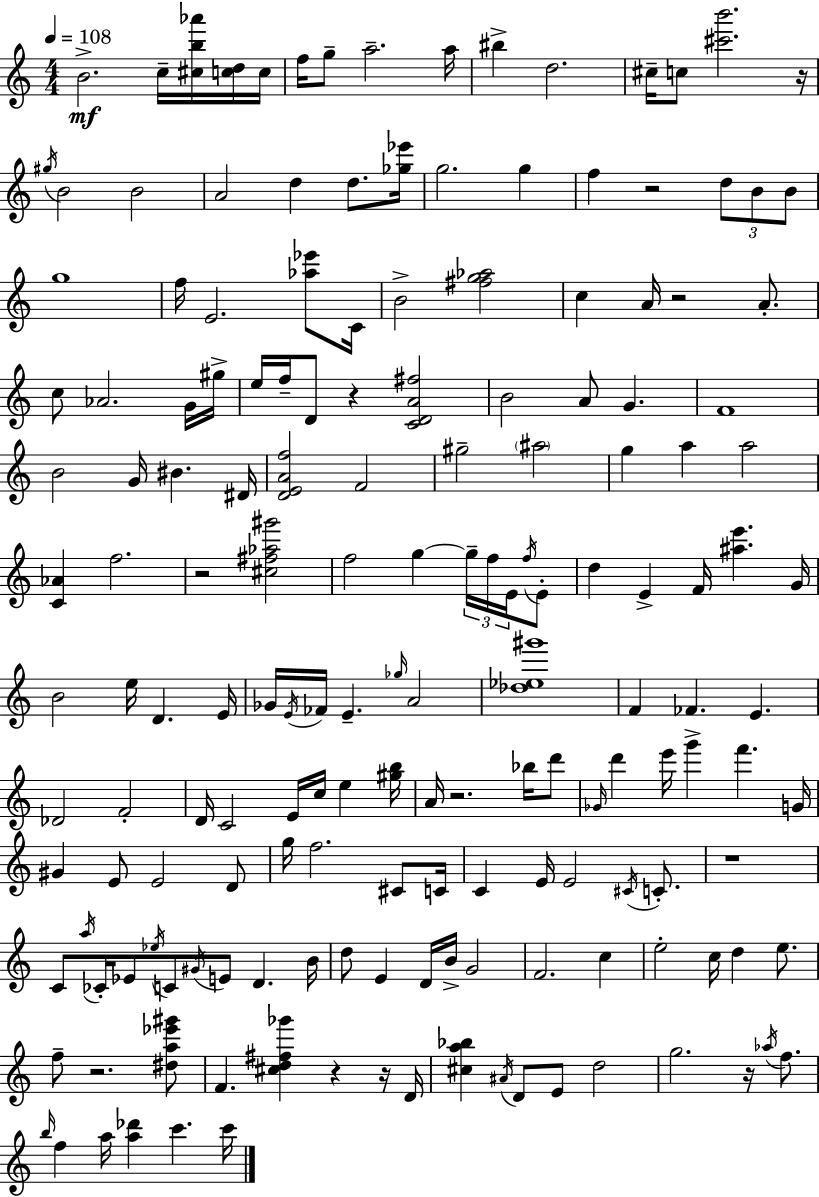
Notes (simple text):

B4/h. C5/s [C#5,B5,Ab6]/s [C5,D5]/s C5/s F5/s G5/e A5/h. A5/s B#5/q D5/h. C#5/s C5/e [C#6,B6]/h. R/s {G#5/s} B4/h B4/h A4/h D5/q D5/e. [Gb5,Eb6]/s G5/h. G5/q F5/q R/h 3(D5/e B4/e B4/e) G5/w F5/s E4/h. [Ab5,Eb6]/e C4/s B4/h [F#5,G5,Ab5]/h C5/q A4/s R/h A4/e. C5/e Ab4/h. G4/s G#5/s E5/s F5/s D4/e R/q [C4,D4,A4,F#5]/h B4/h A4/e G4/q. F4/w B4/h G4/s B#4/q. D#4/s [D4,E4,A4,F5]/h F4/h G#5/h A#5/h G5/q A5/q A5/h [C4,Ab4]/q F5/h. R/h [C#5,F#5,Ab5,G#6]/h F5/h G5/q 3(G5/s F5/s E4/s) {F5/s} E4/e D5/q E4/q F4/s [A#5,E6]/q. G4/s B4/h E5/s D4/q. E4/s Gb4/s {E4/s} Fb4/s E4/q. {Gb5/s} A4/h [Db5,Eb5,G#6]/w F4/q Fb4/q. E4/q. Db4/h F4/h D4/s C4/h E4/s C5/s E5/q [G#5,B5]/s A4/s R/h. Bb5/s D6/e {Gb4/s} D6/q E6/s G6/q F6/q. G4/s G#4/q E4/e E4/h D4/e G5/s F5/h. C#4/e C4/s C4/q E4/s E4/h {C#4/s} C4/e. R/w C4/e {A5/s} Cb4/s Eb4/e {Eb5/s} C4/e {G#4/s} E4/e D4/q. B4/s D5/e E4/q D4/s B4/s G4/h F4/h. C5/q E5/h C5/s D5/q E5/e. F5/e R/h. [D#5,A5,Eb6,G#6]/e F4/q. [C#5,D5,F#5,Gb6]/q R/q R/s D4/s [C#5,A5,Bb5]/q {A#4/s} D4/e E4/e D5/h G5/h. R/s {Ab5/s} F5/e. {B5/s} F5/q A5/s [A5,Db6]/q C6/q. C6/s